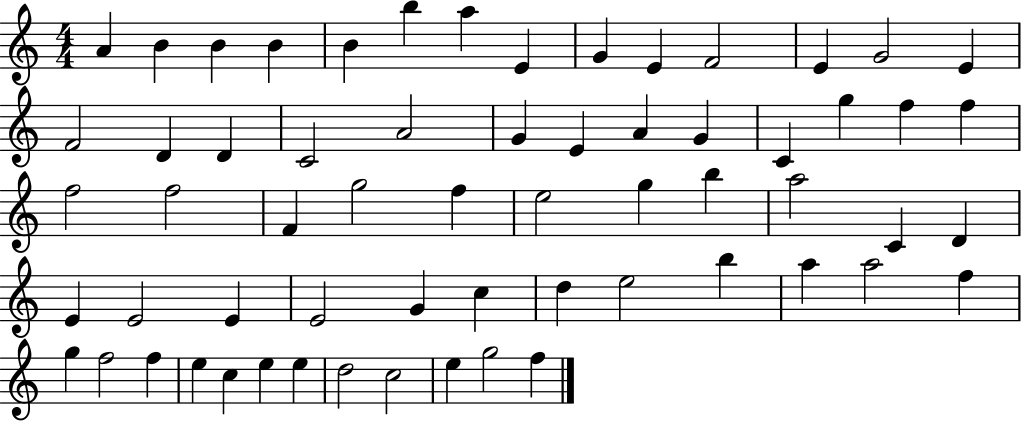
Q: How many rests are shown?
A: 0